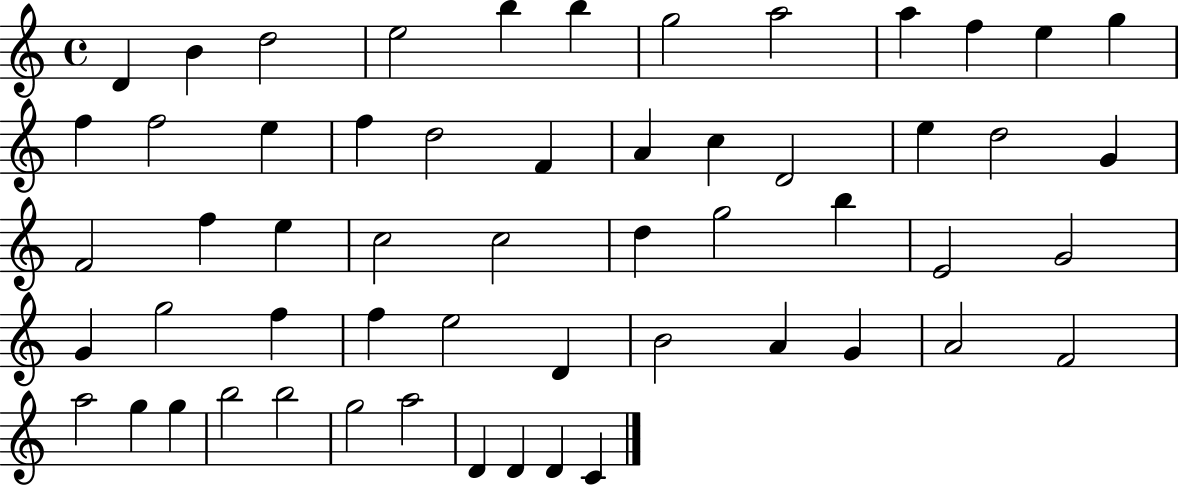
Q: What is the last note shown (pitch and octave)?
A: C4